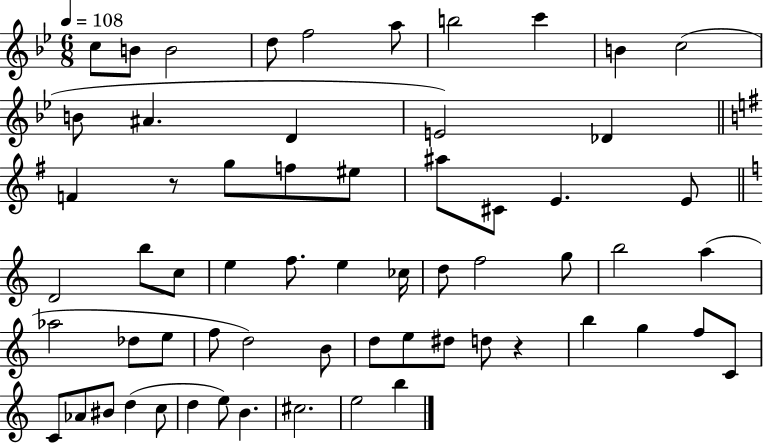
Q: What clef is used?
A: treble